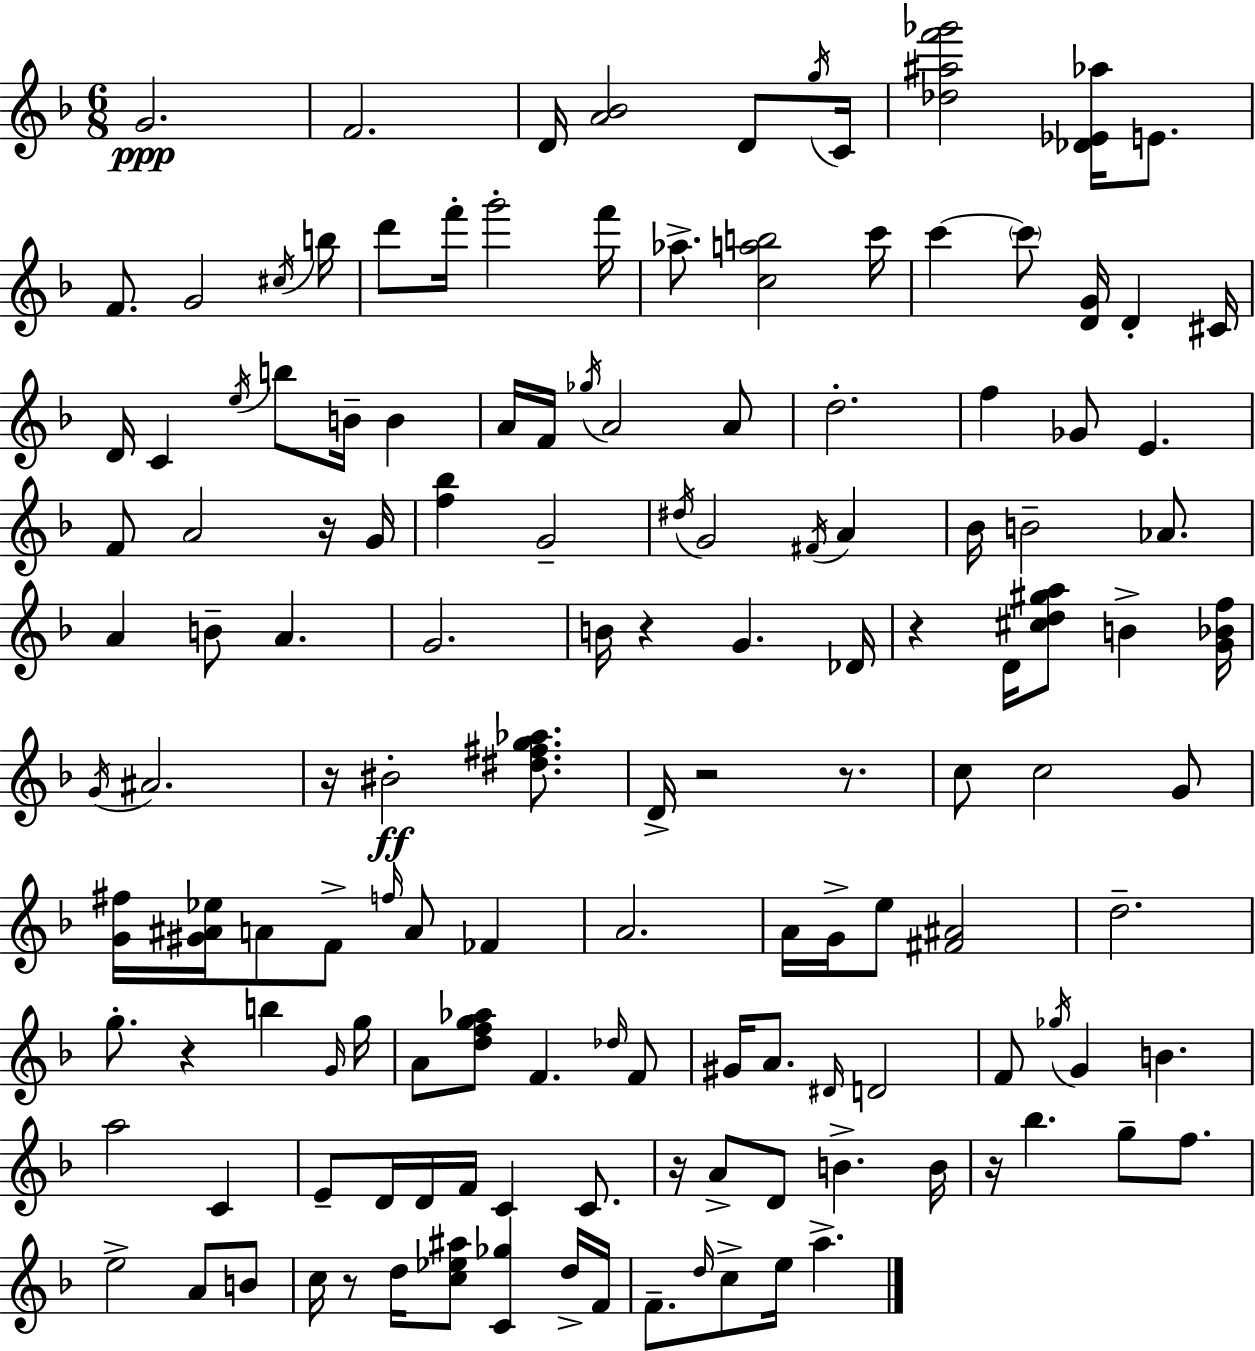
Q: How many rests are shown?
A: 10